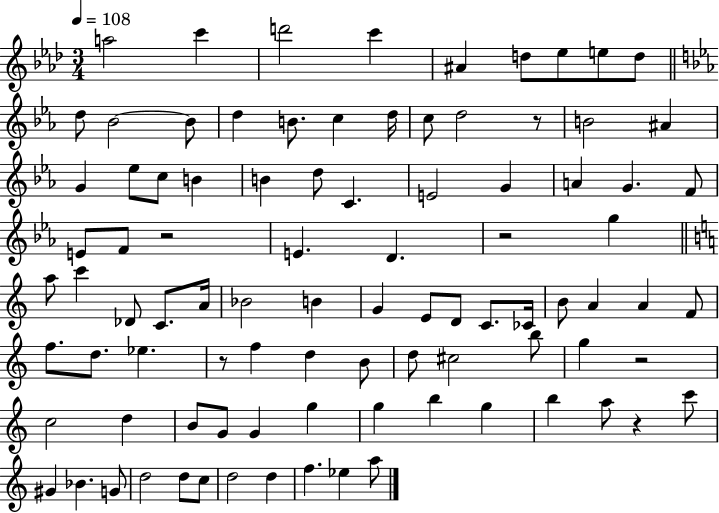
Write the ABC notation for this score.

X:1
T:
M:3/4
L:1/8
Q:1/4=108
K:Ab
=a4 c'2 | =d'4 c'2 | ^A2 =d e =e =d ||
K:Eb
d B4- B | d2 =B3/2 c2 d/2 | c d4 z | =B4 ^A2 |
G2 e c =B2 | =B2 d C3 | =E4 G2 | =A2 G3 F |
=E F z4 | =E3 D3 | z4 g2 ||
K:C
a c'2 _D C3/2 A/2 | _B4 =B2 | G2 E D C3/2 _C/2 | B A2 A2 F |
f3/2 d3/2 _e3 | z f2 d2 B | d ^c4 b | g2 z4 |
c4 d2 | B G G2 g2 | g2 b2 g2 | b2 a z2 c' |
^G2 _B3 =G | d4 d c | d4 d2 | f3 _e2 a |]